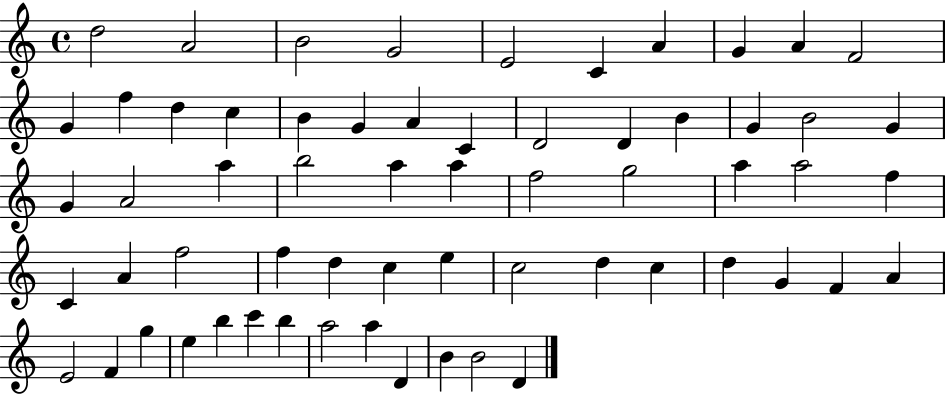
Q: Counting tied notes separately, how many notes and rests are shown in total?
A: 62